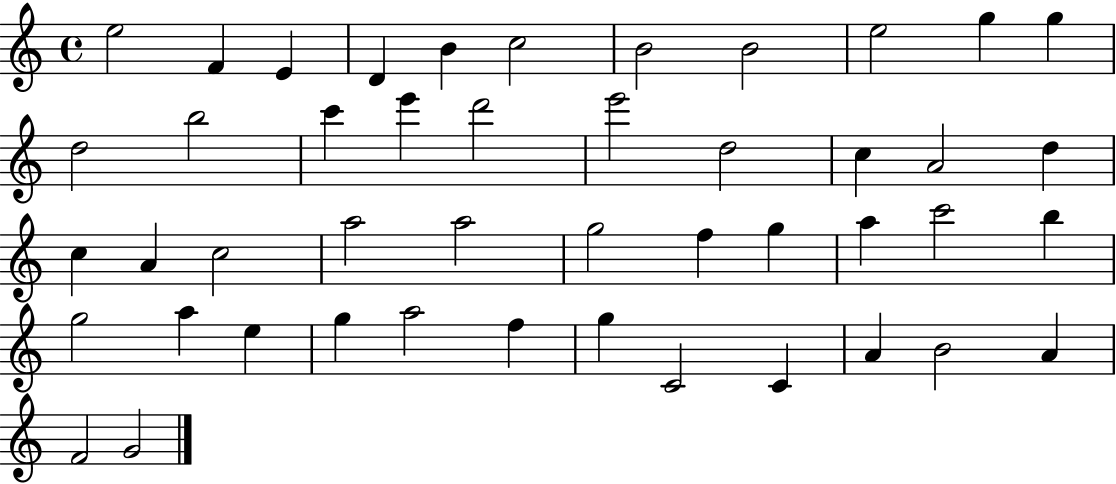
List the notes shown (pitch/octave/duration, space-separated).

E5/h F4/q E4/q D4/q B4/q C5/h B4/h B4/h E5/h G5/q G5/q D5/h B5/h C6/q E6/q D6/h E6/h D5/h C5/q A4/h D5/q C5/q A4/q C5/h A5/h A5/h G5/h F5/q G5/q A5/q C6/h B5/q G5/h A5/q E5/q G5/q A5/h F5/q G5/q C4/h C4/q A4/q B4/h A4/q F4/h G4/h